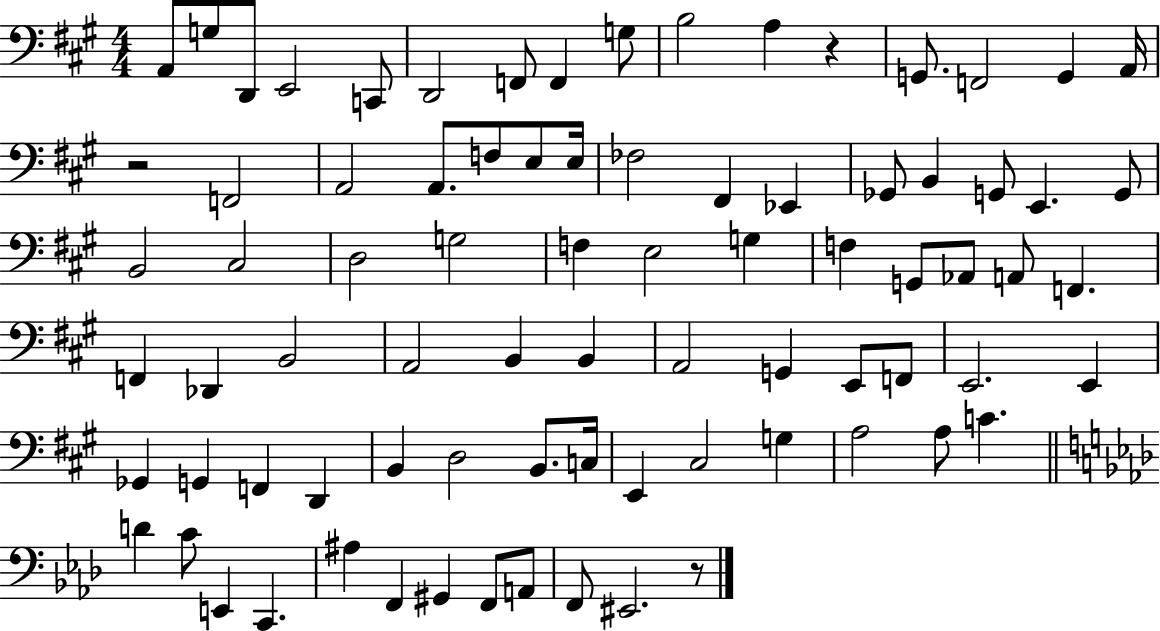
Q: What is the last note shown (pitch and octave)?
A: E#2